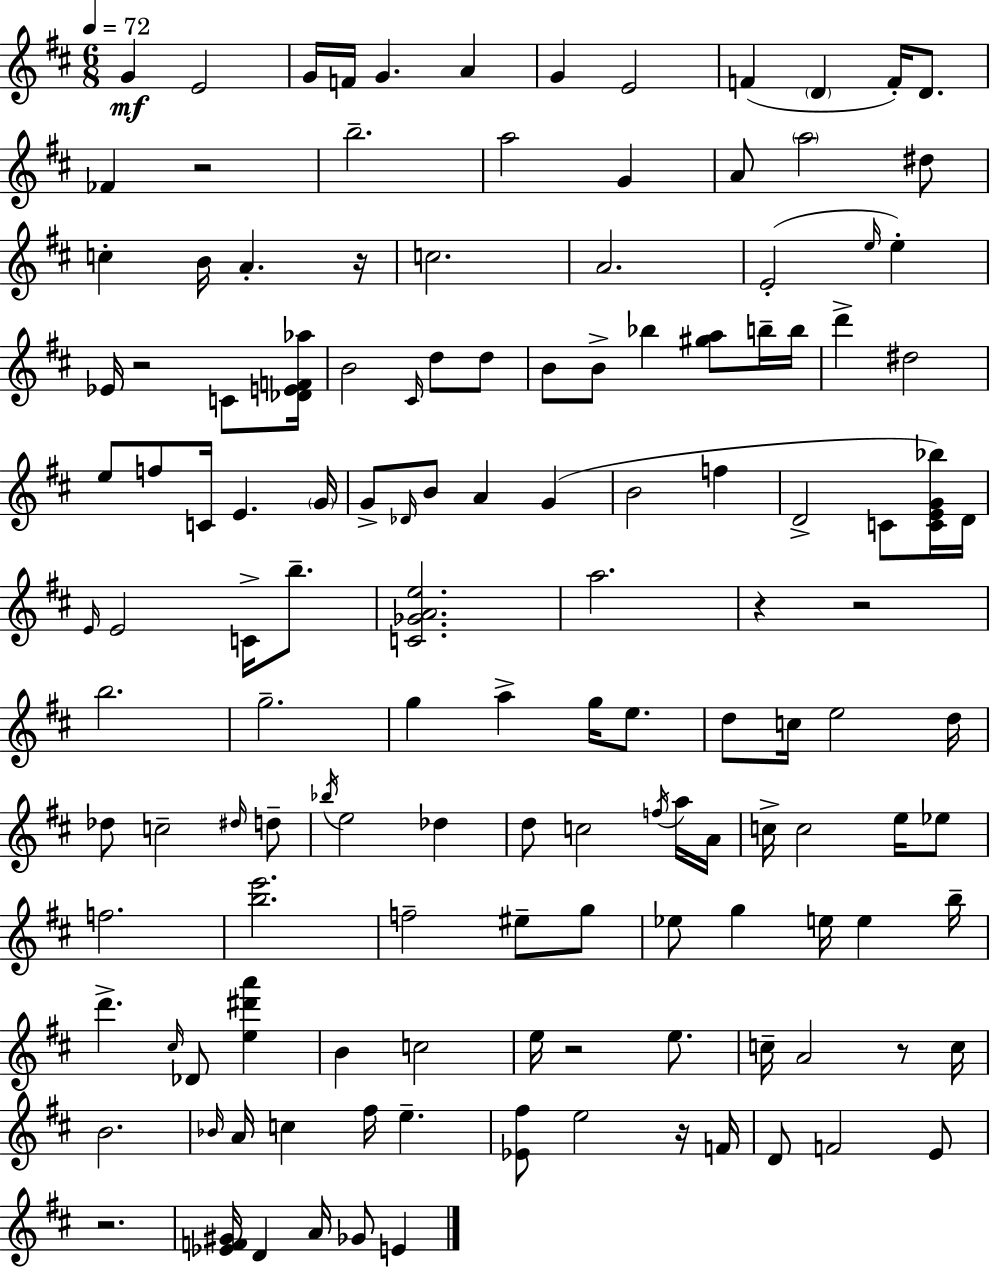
X:1
T:
M:6/8
L:1/8
Q:1/4=72
K:D
!mf!G2 E4 | G/2 =F/2 G3 A2 | G2 E4 | (=F2 D2 .=F/2) D3/2 |
_F2 z4 | !tenuto!b6 | a4 G2 | A a4 ^d |
.=c2 B/2 .A3 z/2 | =c6 | A6 | (.E4 {e/2} .e2) |
_E/2 z4 =C [_D=E=F_a]/2 | B4 {C/2} d d | B !accent!B _b2 [^ga] !tenuto!=b/2 =b/2 | !accent!d'2 ^d4 |
e =f =C/2 E3 G/2 | !accent!G {_D/2} B A2 (G2 | B4 =f2 | !accent!D4 =C [=CEG_b]/2) D/2 |
{E/2} E4 !accent!=C/2 !tenuto!b3/2 | [=C_GAe]6 | a6 | z2 z4 |
b6 | !tenuto!g6 | g2 !accent!a2 g/2 e3/2 | d =c/2 e4 d/2 |
_d !tenuto!=c4 {^d/2} !tenuto!=d | {/_b/2} e4 _d2 | d =c4 {/=f/2} a/2 A/2 | !accent!=c/2 =c4 e/2 _e |
=f6 | [be']6 | !tenuto!=f4 !tenuto!^e g | _e g2 =e/2 =e2 !tenuto!b/2 |
!accent!d'3 {c/2} _D [e^d'a']2 | B2 =c4 | e/2 z4 e3/2 | !tenuto!=c/2 A4 z =c/2 |
B6 | {_B/2} A/2 =c2 f/2 !tenuto!e3 | [_Ef] =e4 z/2 =F/2 | D =F4 E |
z6 | [_E=F^G]/2 D2 A/2 _G =E2 |]